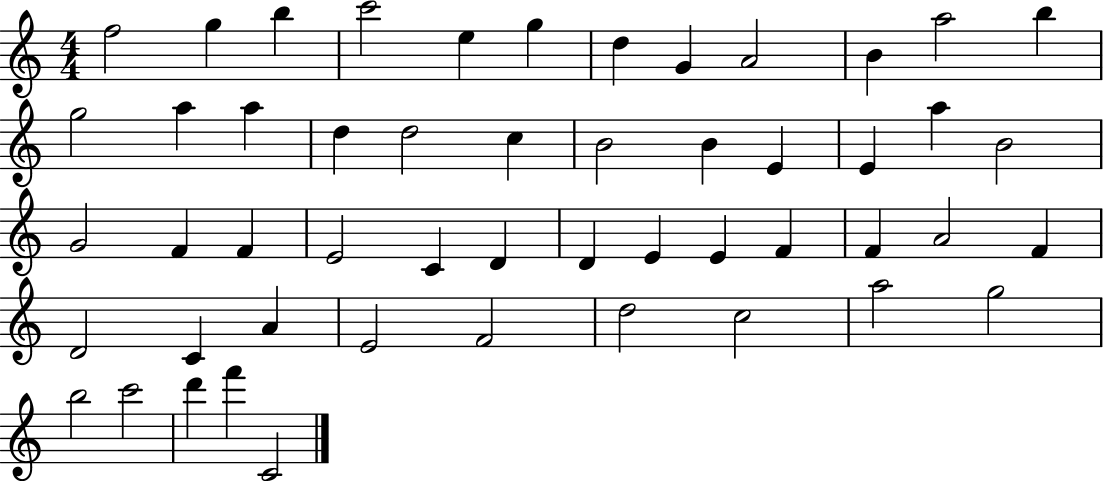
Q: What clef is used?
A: treble